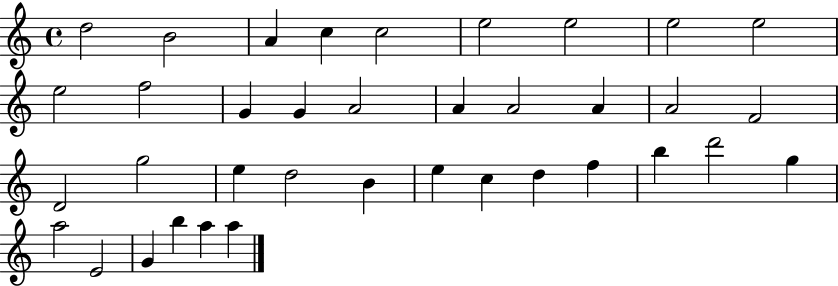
{
  \clef treble
  \time 4/4
  \defaultTimeSignature
  \key c \major
  d''2 b'2 | a'4 c''4 c''2 | e''2 e''2 | e''2 e''2 | \break e''2 f''2 | g'4 g'4 a'2 | a'4 a'2 a'4 | a'2 f'2 | \break d'2 g''2 | e''4 d''2 b'4 | e''4 c''4 d''4 f''4 | b''4 d'''2 g''4 | \break a''2 e'2 | g'4 b''4 a''4 a''4 | \bar "|."
}